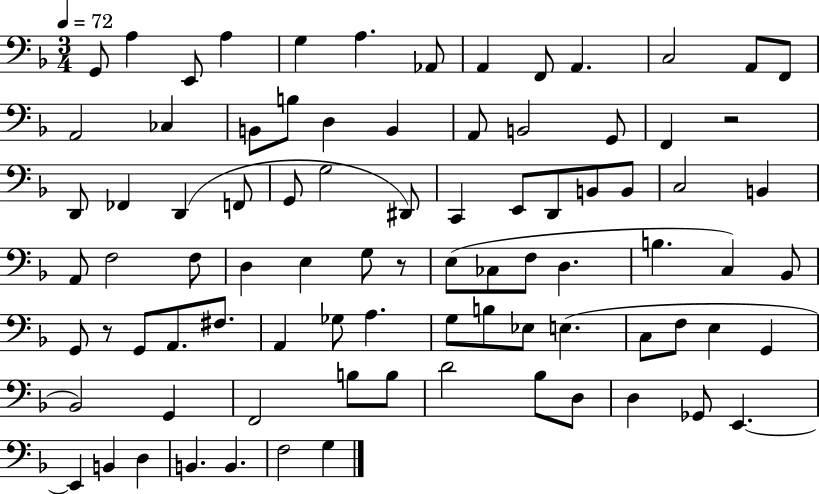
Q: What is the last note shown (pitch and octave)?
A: G3